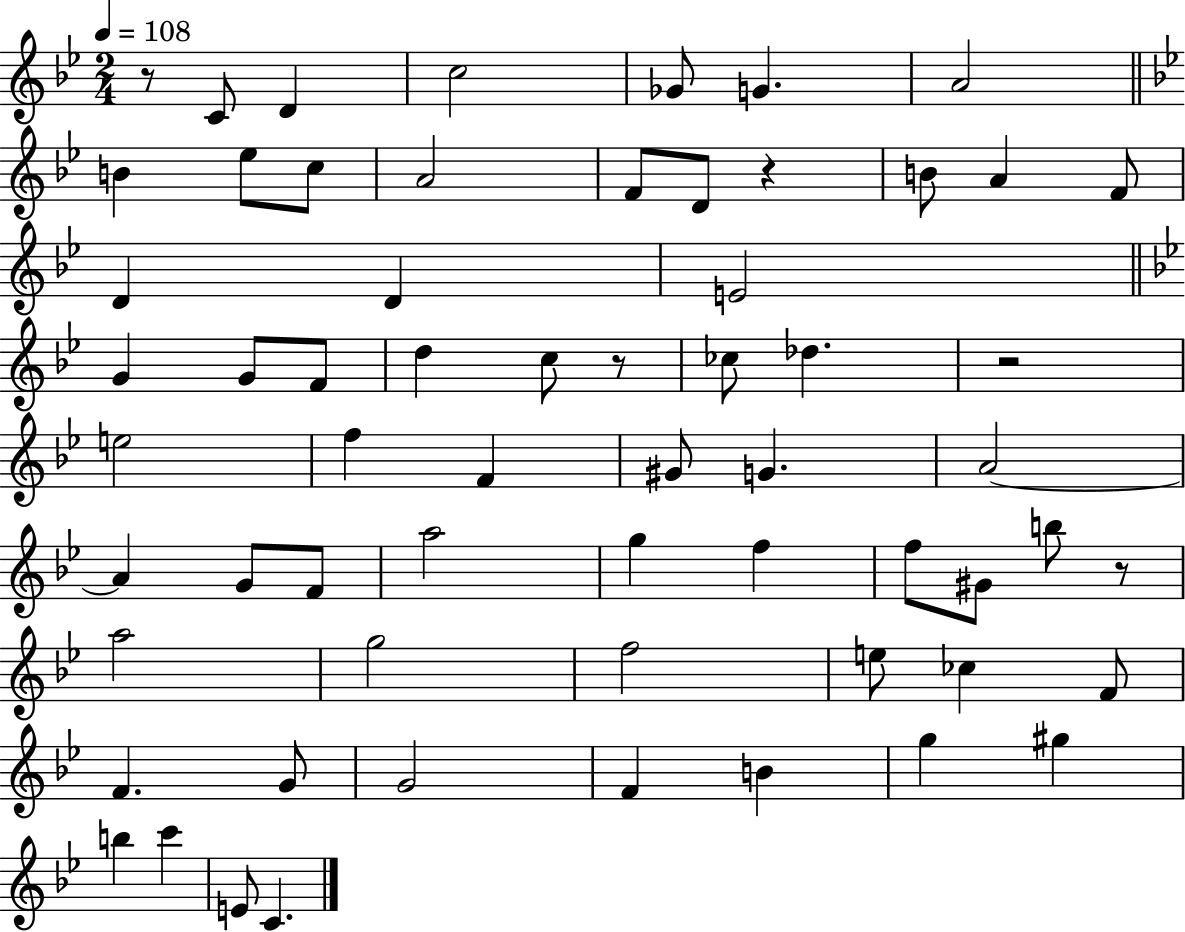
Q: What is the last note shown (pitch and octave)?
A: C4